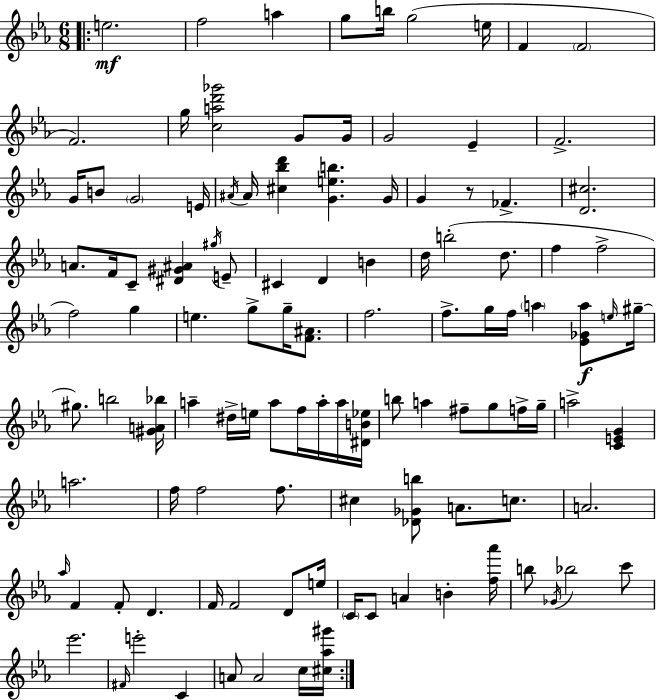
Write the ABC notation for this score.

X:1
T:
M:6/8
L:1/8
K:Cm
|: !mf!=e6 | f4 =a2 | g =b/2 (g4 =e/2 | F2 F4 |
F6) | g/2 [c=ad'_g']4 =G =G/2 | G4 !tenuto!E2 | !accent!F6 |
G/2 =B G4 =E/2 | {/^A/2} ^A/2 [^cbd']2 [G=e=b]3 G/2 | G2 z !accent!_F3 | [D^c]6 |
=A3/2 F/2 !tenuto!C [^D^G^A]2 {/^g/2} !tenuto!=E | ^C2 D2 =B2 | d/2 (.=b4 d3/2 | f2 !accent!f4 |
f4) g2 | =e3 !accent!g !tenuto!g/2 [F^A]3/2 | f6 | !accent!f3/2 g/2 f/2 =a2 !f![E_G=a] {=e/2} !tenuto!^g/2- |
^g3/2 =b4 [^G=A_b]/2 | !tenuto!=a2 !accent!^d/2 =e/2 =a f/2 .=a/2 =a/2 [^D=B_e]/2 | =b =a2 !tenuto!^f g !accent!=f/2 !tenuto!g/2 | !accent!=a4 [C=EG]2 |
=a6 | f/2 f4 f3/2 | ^c2 [_D_G=b] =A3/2 =c3/2 | =A6 |
{a/2} F2 .F D3 | F/2 F4 D =e/2 | C/2 C =A2 .=B2 [f_a']/2 | =b {/_G/2} _b4 c' |
e'6 | {^F/2} .=e'4 C2 | =A =A4 c/2 [^c_a^g']/2 :|